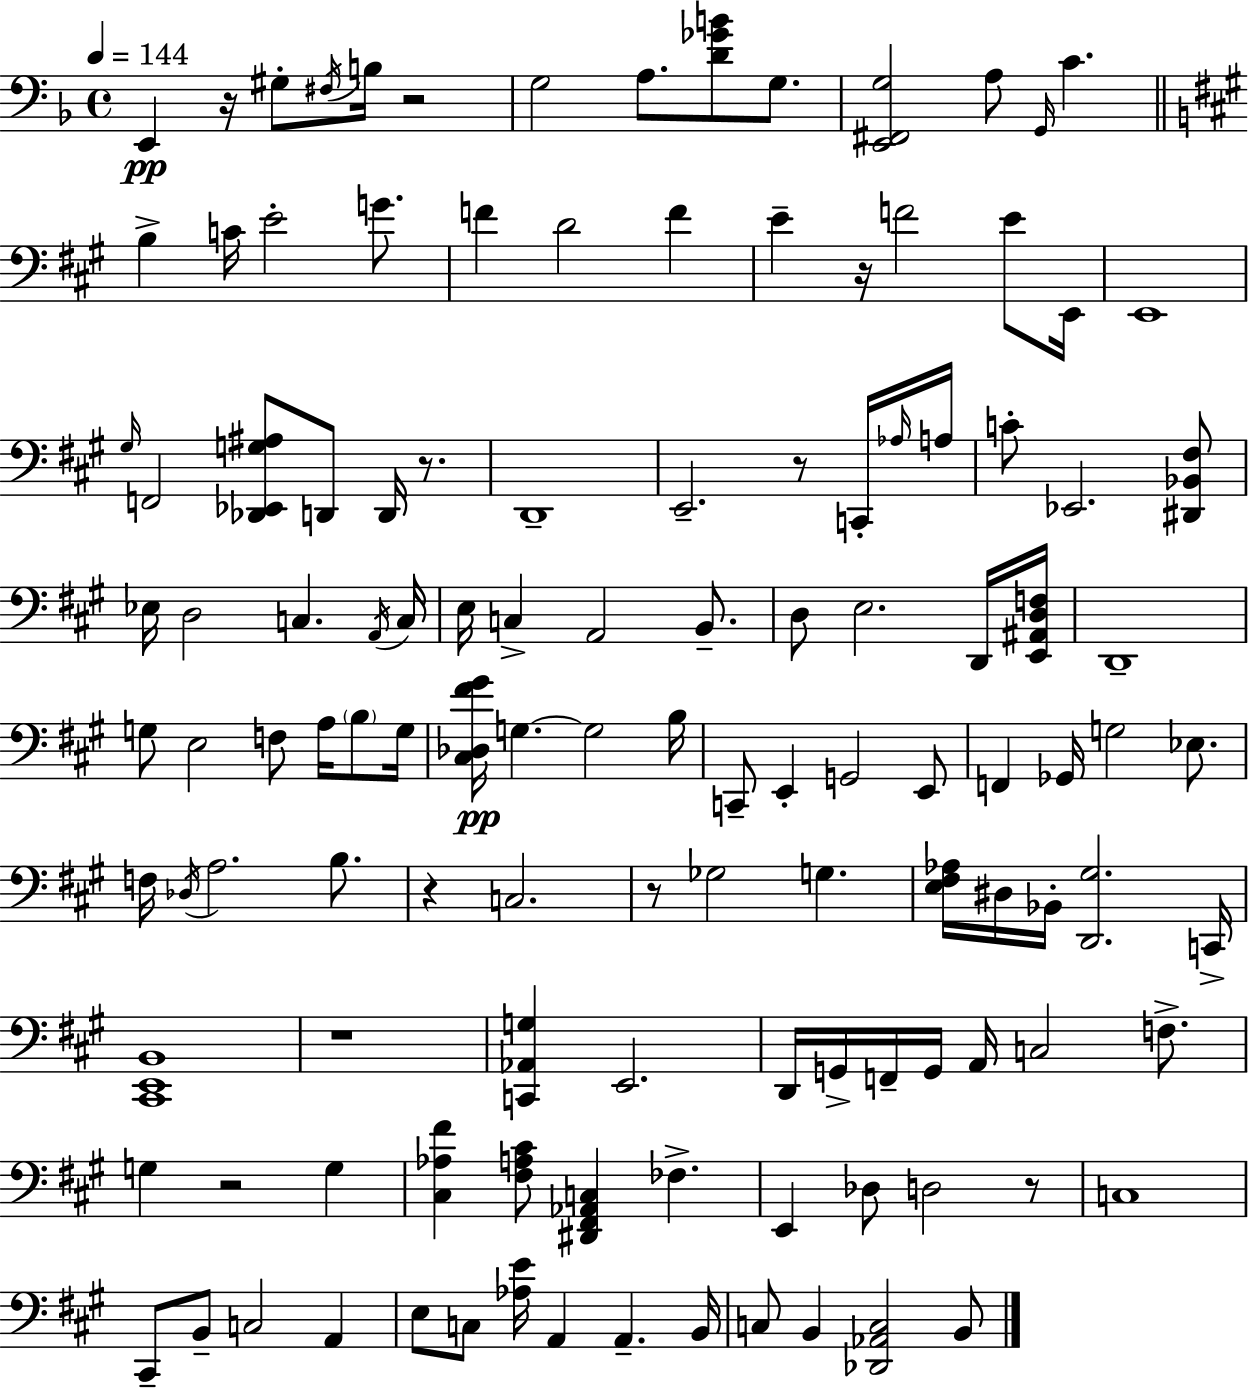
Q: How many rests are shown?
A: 10